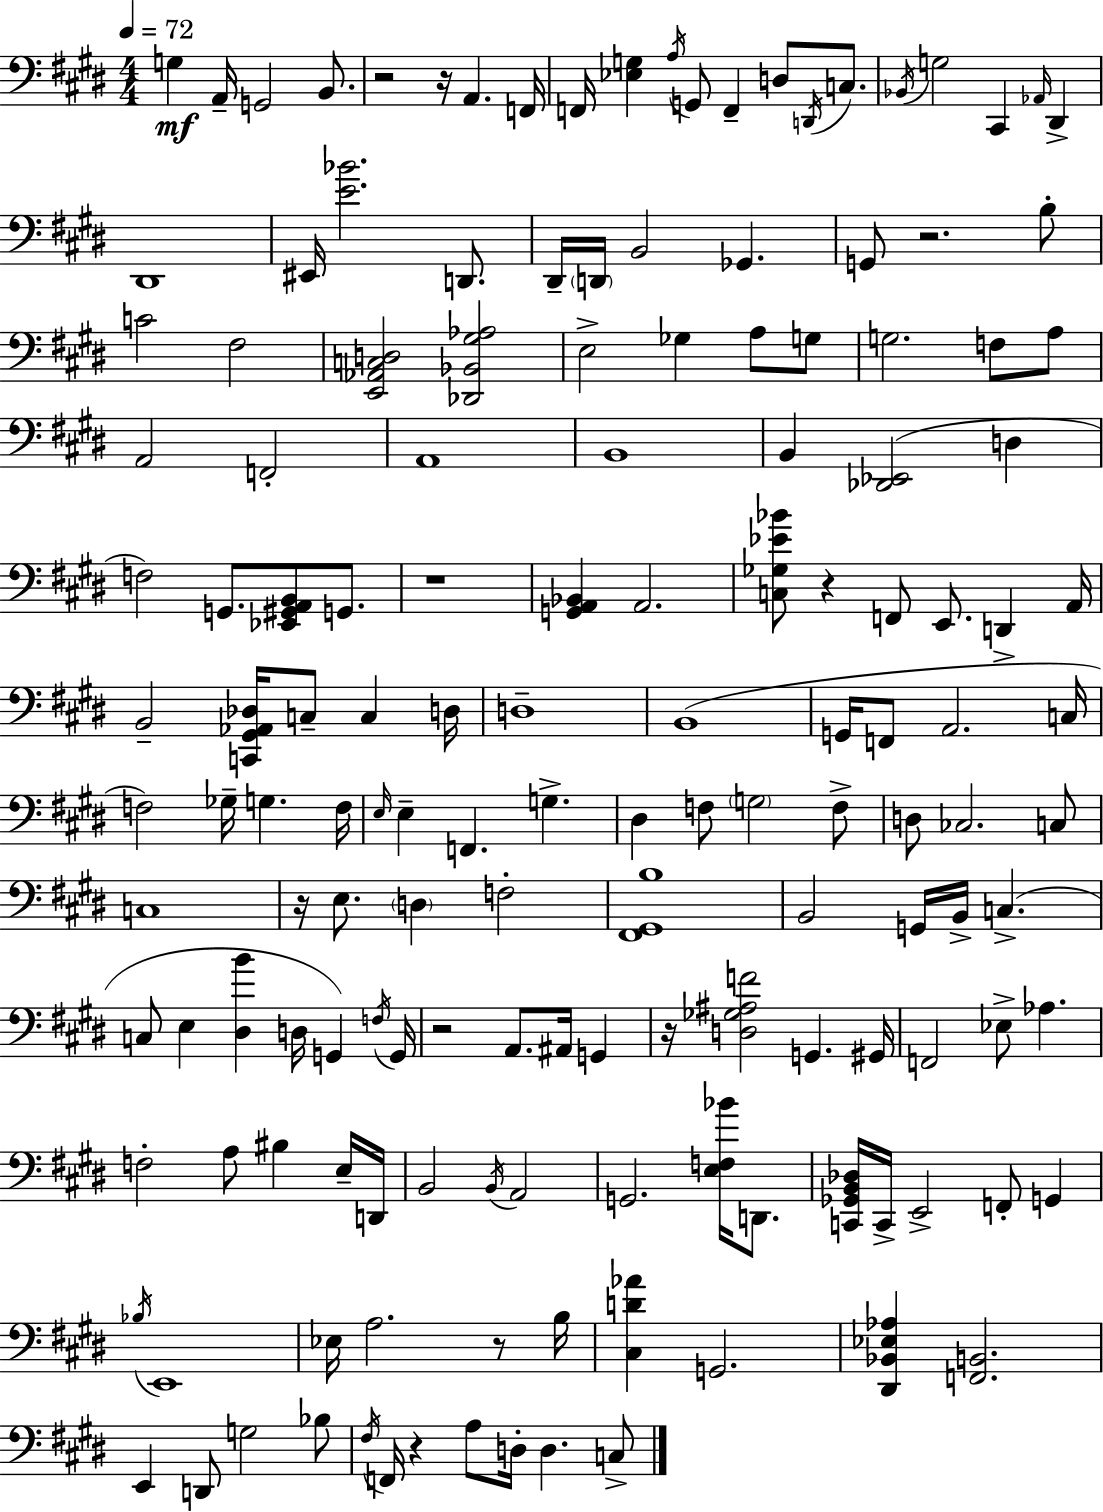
X:1
T:
M:4/4
L:1/8
Q:1/4=72
K:E clef=bass
!mf!=G,2 !tenuto!A,,/2 =G,,4 B,,3/2 | z4 z/2 A,,3 =F,,/2 | =F,,/2 [_E,=G,]2 {/A,/2} =G,, !tenuto!=F,,2 =D, {/=D,,/2} =C,3/2 | {/_B,,/2} =G,4 C,,2 {_A,,/2} !accent!D,,2 |
D,,8 | ^E,,/2 [=E_B]6 =D,,3/2 | !tenuto!D,,/2 =D,,/2 B,,4 _G,,3 | =G,, z6 .B, |
=C4 F,4 | [E,,_A,,=C,=D,]4 [_D,,_B,,G,_A,]4 | !accent!E,4 _G,2 A, =G, | =G,6 =F, A, |
A,,4 .=F,,4 | A,,8 | B,,8 | B,,2 ([_D,,_E,,]4 =D,2 |
=F,4) =G,,3/2 [_E,,^G,,A,,B,,] =G,,3/2 | z8 | [=G,,A,,_B,,]2 A,,6 | [=C,_G,_E_B] z2 =F,, =E,,3/2 !accent!=D,,2 A,,/2 |
!tenuto!B,,4 [=C,,G,,_A,,_D,]/2 !tenuto!=C, =C,2 =D,/2 | !tenuto!=D,8 | (B,,8 | =G,,/2 =F,, A,,6 =C,/2 |
=F,4) !tenuto!_G,/2 =G,3 =F,/2 | {E,/2} !tenuto!E,2 =F,,3 !accent!=G,3 | D,2 =F, =G,4 !accent!=F, | =D, _C,6 =C, |
=C,8 | z/2 E,3/2 =D,2 .=F,4 | [F,,G,,B,]8 | B,,4 =G,,/2 !accent!B,,/2 (!accent!=C,3 |
=C, E,2 [D,B]2 =D,/2 =G,,2) {/=F,/2} =G,,/2 | z4 A,,3/2 ^A,,/2 =G,,2 | z/2 [=D,_G,^A,=F]4 =G,,3 ^G,,/2 | =F,,4 !accent!_E, _A,3 |
.=F,4 A, ^B,2 !tenuto!E,/2 =D,,/2 | B,,4 {/B,,/2} A,,4 | =G,,6 [E,=F,_B]/2 =D,,3/2 | [=C,,_G,,B,,_D,]/2 !accent!=C,,/2 !accent!E,,4 .=F,, =G,,2 |
{/_B,/2} E,,8 | _E,/2 A,6 z B,/2 | [C,=D_A]2 =G,,6 | [D,,_B,,_E,_A,]2 [=F,,=B,,]6 |
E,,2 =D,, =G,4 _B, | {/F,/2} =F,,/2 z2 A, .=D,/2 =D,3 !accent!=C, |]